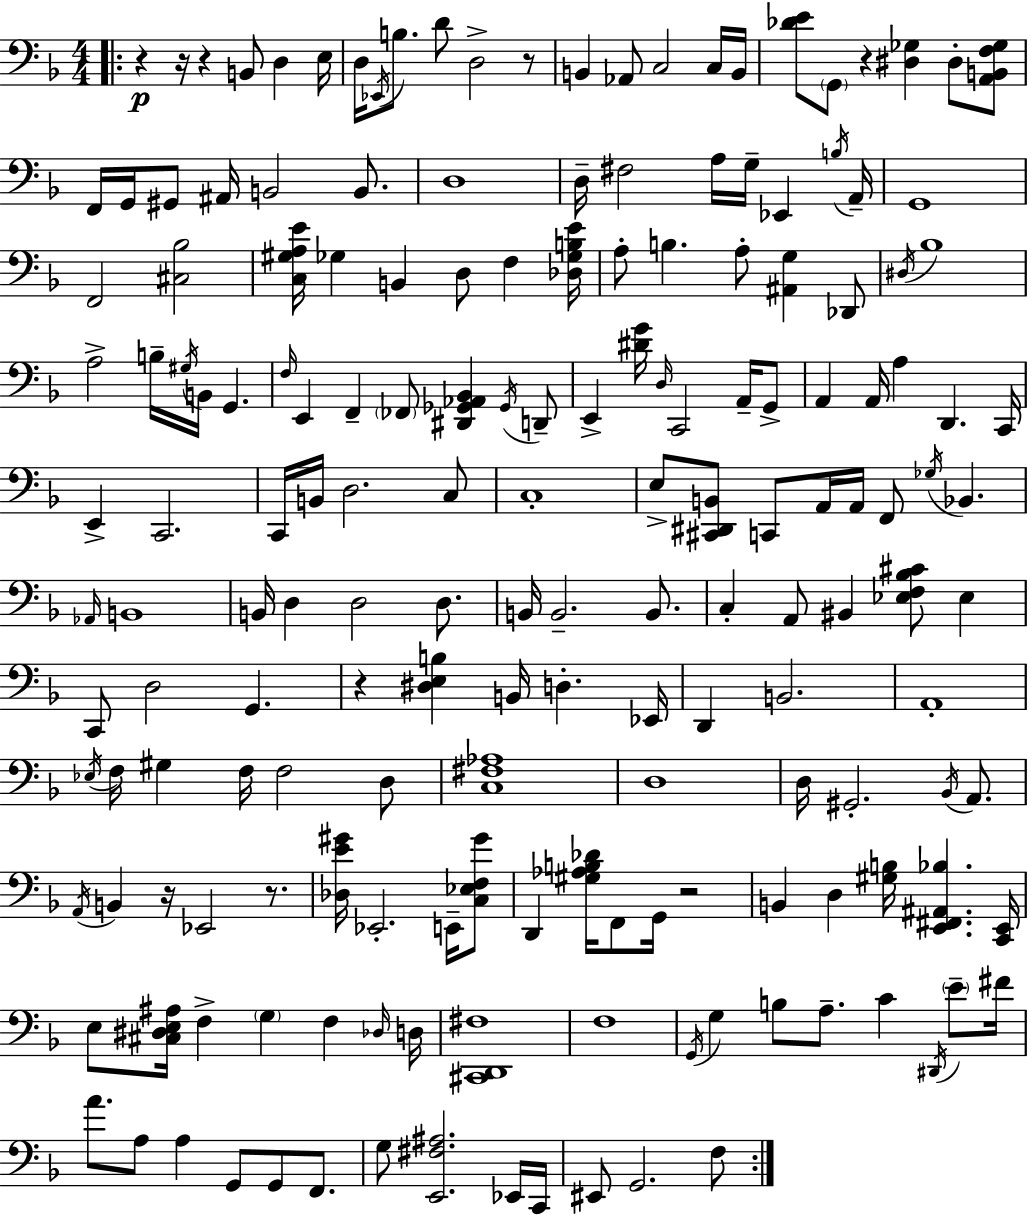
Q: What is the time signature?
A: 4/4